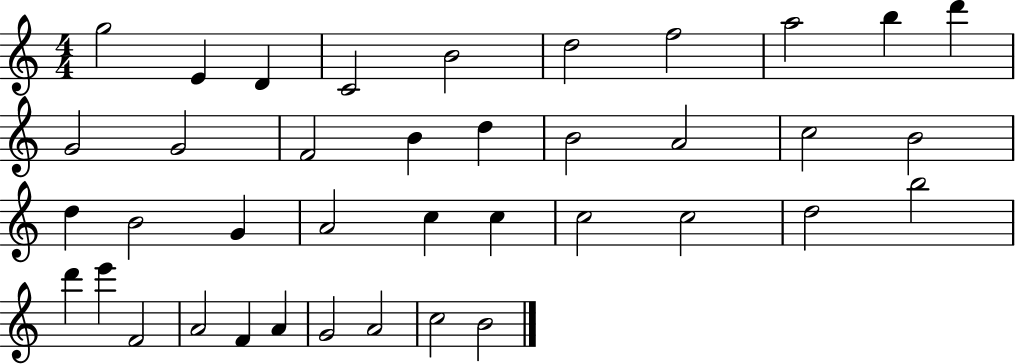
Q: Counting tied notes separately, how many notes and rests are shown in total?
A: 39